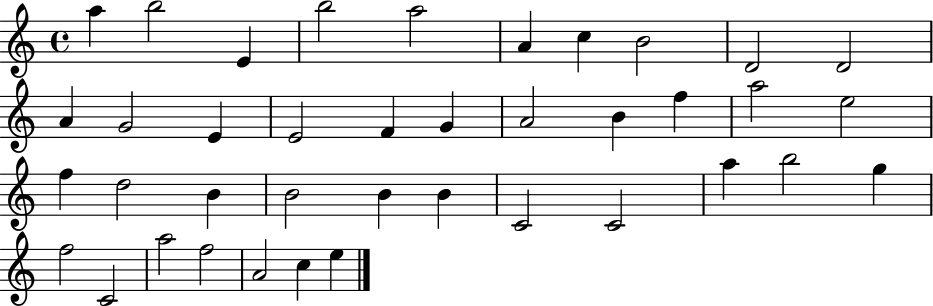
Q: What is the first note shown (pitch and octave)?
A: A5